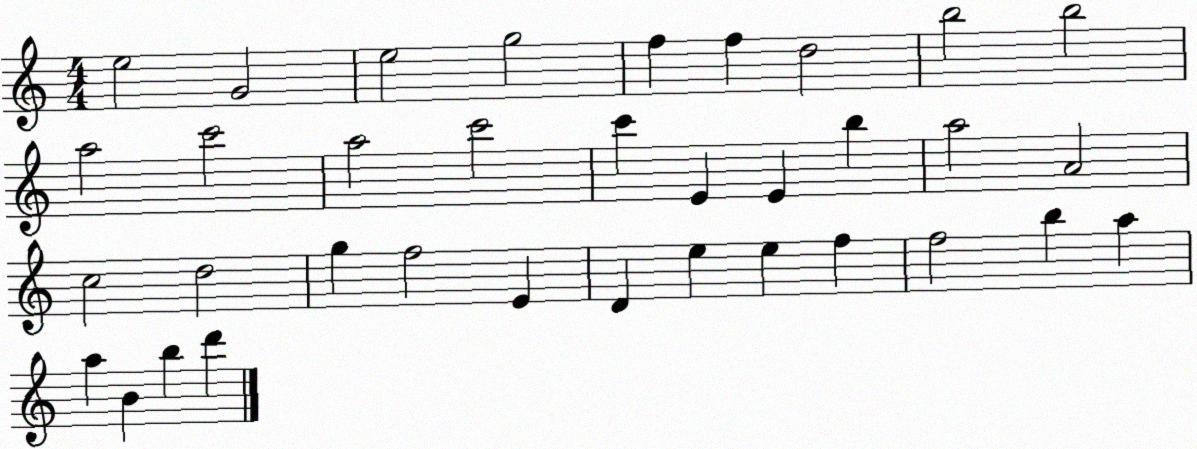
X:1
T:
M:4/4
L:1/8
K:C
e4 G4 | e4 g4 | f2 f2 d4 | b4 b4 |
a4 c'4 | a4 c'4 | c'2 E2 E2 b2 | a4 A4 |
c4 d4 | g2 f4 E2 | D2 e2 e2 f2 | f4 b2 a2 |
a2 B2 b2 d'2 |]